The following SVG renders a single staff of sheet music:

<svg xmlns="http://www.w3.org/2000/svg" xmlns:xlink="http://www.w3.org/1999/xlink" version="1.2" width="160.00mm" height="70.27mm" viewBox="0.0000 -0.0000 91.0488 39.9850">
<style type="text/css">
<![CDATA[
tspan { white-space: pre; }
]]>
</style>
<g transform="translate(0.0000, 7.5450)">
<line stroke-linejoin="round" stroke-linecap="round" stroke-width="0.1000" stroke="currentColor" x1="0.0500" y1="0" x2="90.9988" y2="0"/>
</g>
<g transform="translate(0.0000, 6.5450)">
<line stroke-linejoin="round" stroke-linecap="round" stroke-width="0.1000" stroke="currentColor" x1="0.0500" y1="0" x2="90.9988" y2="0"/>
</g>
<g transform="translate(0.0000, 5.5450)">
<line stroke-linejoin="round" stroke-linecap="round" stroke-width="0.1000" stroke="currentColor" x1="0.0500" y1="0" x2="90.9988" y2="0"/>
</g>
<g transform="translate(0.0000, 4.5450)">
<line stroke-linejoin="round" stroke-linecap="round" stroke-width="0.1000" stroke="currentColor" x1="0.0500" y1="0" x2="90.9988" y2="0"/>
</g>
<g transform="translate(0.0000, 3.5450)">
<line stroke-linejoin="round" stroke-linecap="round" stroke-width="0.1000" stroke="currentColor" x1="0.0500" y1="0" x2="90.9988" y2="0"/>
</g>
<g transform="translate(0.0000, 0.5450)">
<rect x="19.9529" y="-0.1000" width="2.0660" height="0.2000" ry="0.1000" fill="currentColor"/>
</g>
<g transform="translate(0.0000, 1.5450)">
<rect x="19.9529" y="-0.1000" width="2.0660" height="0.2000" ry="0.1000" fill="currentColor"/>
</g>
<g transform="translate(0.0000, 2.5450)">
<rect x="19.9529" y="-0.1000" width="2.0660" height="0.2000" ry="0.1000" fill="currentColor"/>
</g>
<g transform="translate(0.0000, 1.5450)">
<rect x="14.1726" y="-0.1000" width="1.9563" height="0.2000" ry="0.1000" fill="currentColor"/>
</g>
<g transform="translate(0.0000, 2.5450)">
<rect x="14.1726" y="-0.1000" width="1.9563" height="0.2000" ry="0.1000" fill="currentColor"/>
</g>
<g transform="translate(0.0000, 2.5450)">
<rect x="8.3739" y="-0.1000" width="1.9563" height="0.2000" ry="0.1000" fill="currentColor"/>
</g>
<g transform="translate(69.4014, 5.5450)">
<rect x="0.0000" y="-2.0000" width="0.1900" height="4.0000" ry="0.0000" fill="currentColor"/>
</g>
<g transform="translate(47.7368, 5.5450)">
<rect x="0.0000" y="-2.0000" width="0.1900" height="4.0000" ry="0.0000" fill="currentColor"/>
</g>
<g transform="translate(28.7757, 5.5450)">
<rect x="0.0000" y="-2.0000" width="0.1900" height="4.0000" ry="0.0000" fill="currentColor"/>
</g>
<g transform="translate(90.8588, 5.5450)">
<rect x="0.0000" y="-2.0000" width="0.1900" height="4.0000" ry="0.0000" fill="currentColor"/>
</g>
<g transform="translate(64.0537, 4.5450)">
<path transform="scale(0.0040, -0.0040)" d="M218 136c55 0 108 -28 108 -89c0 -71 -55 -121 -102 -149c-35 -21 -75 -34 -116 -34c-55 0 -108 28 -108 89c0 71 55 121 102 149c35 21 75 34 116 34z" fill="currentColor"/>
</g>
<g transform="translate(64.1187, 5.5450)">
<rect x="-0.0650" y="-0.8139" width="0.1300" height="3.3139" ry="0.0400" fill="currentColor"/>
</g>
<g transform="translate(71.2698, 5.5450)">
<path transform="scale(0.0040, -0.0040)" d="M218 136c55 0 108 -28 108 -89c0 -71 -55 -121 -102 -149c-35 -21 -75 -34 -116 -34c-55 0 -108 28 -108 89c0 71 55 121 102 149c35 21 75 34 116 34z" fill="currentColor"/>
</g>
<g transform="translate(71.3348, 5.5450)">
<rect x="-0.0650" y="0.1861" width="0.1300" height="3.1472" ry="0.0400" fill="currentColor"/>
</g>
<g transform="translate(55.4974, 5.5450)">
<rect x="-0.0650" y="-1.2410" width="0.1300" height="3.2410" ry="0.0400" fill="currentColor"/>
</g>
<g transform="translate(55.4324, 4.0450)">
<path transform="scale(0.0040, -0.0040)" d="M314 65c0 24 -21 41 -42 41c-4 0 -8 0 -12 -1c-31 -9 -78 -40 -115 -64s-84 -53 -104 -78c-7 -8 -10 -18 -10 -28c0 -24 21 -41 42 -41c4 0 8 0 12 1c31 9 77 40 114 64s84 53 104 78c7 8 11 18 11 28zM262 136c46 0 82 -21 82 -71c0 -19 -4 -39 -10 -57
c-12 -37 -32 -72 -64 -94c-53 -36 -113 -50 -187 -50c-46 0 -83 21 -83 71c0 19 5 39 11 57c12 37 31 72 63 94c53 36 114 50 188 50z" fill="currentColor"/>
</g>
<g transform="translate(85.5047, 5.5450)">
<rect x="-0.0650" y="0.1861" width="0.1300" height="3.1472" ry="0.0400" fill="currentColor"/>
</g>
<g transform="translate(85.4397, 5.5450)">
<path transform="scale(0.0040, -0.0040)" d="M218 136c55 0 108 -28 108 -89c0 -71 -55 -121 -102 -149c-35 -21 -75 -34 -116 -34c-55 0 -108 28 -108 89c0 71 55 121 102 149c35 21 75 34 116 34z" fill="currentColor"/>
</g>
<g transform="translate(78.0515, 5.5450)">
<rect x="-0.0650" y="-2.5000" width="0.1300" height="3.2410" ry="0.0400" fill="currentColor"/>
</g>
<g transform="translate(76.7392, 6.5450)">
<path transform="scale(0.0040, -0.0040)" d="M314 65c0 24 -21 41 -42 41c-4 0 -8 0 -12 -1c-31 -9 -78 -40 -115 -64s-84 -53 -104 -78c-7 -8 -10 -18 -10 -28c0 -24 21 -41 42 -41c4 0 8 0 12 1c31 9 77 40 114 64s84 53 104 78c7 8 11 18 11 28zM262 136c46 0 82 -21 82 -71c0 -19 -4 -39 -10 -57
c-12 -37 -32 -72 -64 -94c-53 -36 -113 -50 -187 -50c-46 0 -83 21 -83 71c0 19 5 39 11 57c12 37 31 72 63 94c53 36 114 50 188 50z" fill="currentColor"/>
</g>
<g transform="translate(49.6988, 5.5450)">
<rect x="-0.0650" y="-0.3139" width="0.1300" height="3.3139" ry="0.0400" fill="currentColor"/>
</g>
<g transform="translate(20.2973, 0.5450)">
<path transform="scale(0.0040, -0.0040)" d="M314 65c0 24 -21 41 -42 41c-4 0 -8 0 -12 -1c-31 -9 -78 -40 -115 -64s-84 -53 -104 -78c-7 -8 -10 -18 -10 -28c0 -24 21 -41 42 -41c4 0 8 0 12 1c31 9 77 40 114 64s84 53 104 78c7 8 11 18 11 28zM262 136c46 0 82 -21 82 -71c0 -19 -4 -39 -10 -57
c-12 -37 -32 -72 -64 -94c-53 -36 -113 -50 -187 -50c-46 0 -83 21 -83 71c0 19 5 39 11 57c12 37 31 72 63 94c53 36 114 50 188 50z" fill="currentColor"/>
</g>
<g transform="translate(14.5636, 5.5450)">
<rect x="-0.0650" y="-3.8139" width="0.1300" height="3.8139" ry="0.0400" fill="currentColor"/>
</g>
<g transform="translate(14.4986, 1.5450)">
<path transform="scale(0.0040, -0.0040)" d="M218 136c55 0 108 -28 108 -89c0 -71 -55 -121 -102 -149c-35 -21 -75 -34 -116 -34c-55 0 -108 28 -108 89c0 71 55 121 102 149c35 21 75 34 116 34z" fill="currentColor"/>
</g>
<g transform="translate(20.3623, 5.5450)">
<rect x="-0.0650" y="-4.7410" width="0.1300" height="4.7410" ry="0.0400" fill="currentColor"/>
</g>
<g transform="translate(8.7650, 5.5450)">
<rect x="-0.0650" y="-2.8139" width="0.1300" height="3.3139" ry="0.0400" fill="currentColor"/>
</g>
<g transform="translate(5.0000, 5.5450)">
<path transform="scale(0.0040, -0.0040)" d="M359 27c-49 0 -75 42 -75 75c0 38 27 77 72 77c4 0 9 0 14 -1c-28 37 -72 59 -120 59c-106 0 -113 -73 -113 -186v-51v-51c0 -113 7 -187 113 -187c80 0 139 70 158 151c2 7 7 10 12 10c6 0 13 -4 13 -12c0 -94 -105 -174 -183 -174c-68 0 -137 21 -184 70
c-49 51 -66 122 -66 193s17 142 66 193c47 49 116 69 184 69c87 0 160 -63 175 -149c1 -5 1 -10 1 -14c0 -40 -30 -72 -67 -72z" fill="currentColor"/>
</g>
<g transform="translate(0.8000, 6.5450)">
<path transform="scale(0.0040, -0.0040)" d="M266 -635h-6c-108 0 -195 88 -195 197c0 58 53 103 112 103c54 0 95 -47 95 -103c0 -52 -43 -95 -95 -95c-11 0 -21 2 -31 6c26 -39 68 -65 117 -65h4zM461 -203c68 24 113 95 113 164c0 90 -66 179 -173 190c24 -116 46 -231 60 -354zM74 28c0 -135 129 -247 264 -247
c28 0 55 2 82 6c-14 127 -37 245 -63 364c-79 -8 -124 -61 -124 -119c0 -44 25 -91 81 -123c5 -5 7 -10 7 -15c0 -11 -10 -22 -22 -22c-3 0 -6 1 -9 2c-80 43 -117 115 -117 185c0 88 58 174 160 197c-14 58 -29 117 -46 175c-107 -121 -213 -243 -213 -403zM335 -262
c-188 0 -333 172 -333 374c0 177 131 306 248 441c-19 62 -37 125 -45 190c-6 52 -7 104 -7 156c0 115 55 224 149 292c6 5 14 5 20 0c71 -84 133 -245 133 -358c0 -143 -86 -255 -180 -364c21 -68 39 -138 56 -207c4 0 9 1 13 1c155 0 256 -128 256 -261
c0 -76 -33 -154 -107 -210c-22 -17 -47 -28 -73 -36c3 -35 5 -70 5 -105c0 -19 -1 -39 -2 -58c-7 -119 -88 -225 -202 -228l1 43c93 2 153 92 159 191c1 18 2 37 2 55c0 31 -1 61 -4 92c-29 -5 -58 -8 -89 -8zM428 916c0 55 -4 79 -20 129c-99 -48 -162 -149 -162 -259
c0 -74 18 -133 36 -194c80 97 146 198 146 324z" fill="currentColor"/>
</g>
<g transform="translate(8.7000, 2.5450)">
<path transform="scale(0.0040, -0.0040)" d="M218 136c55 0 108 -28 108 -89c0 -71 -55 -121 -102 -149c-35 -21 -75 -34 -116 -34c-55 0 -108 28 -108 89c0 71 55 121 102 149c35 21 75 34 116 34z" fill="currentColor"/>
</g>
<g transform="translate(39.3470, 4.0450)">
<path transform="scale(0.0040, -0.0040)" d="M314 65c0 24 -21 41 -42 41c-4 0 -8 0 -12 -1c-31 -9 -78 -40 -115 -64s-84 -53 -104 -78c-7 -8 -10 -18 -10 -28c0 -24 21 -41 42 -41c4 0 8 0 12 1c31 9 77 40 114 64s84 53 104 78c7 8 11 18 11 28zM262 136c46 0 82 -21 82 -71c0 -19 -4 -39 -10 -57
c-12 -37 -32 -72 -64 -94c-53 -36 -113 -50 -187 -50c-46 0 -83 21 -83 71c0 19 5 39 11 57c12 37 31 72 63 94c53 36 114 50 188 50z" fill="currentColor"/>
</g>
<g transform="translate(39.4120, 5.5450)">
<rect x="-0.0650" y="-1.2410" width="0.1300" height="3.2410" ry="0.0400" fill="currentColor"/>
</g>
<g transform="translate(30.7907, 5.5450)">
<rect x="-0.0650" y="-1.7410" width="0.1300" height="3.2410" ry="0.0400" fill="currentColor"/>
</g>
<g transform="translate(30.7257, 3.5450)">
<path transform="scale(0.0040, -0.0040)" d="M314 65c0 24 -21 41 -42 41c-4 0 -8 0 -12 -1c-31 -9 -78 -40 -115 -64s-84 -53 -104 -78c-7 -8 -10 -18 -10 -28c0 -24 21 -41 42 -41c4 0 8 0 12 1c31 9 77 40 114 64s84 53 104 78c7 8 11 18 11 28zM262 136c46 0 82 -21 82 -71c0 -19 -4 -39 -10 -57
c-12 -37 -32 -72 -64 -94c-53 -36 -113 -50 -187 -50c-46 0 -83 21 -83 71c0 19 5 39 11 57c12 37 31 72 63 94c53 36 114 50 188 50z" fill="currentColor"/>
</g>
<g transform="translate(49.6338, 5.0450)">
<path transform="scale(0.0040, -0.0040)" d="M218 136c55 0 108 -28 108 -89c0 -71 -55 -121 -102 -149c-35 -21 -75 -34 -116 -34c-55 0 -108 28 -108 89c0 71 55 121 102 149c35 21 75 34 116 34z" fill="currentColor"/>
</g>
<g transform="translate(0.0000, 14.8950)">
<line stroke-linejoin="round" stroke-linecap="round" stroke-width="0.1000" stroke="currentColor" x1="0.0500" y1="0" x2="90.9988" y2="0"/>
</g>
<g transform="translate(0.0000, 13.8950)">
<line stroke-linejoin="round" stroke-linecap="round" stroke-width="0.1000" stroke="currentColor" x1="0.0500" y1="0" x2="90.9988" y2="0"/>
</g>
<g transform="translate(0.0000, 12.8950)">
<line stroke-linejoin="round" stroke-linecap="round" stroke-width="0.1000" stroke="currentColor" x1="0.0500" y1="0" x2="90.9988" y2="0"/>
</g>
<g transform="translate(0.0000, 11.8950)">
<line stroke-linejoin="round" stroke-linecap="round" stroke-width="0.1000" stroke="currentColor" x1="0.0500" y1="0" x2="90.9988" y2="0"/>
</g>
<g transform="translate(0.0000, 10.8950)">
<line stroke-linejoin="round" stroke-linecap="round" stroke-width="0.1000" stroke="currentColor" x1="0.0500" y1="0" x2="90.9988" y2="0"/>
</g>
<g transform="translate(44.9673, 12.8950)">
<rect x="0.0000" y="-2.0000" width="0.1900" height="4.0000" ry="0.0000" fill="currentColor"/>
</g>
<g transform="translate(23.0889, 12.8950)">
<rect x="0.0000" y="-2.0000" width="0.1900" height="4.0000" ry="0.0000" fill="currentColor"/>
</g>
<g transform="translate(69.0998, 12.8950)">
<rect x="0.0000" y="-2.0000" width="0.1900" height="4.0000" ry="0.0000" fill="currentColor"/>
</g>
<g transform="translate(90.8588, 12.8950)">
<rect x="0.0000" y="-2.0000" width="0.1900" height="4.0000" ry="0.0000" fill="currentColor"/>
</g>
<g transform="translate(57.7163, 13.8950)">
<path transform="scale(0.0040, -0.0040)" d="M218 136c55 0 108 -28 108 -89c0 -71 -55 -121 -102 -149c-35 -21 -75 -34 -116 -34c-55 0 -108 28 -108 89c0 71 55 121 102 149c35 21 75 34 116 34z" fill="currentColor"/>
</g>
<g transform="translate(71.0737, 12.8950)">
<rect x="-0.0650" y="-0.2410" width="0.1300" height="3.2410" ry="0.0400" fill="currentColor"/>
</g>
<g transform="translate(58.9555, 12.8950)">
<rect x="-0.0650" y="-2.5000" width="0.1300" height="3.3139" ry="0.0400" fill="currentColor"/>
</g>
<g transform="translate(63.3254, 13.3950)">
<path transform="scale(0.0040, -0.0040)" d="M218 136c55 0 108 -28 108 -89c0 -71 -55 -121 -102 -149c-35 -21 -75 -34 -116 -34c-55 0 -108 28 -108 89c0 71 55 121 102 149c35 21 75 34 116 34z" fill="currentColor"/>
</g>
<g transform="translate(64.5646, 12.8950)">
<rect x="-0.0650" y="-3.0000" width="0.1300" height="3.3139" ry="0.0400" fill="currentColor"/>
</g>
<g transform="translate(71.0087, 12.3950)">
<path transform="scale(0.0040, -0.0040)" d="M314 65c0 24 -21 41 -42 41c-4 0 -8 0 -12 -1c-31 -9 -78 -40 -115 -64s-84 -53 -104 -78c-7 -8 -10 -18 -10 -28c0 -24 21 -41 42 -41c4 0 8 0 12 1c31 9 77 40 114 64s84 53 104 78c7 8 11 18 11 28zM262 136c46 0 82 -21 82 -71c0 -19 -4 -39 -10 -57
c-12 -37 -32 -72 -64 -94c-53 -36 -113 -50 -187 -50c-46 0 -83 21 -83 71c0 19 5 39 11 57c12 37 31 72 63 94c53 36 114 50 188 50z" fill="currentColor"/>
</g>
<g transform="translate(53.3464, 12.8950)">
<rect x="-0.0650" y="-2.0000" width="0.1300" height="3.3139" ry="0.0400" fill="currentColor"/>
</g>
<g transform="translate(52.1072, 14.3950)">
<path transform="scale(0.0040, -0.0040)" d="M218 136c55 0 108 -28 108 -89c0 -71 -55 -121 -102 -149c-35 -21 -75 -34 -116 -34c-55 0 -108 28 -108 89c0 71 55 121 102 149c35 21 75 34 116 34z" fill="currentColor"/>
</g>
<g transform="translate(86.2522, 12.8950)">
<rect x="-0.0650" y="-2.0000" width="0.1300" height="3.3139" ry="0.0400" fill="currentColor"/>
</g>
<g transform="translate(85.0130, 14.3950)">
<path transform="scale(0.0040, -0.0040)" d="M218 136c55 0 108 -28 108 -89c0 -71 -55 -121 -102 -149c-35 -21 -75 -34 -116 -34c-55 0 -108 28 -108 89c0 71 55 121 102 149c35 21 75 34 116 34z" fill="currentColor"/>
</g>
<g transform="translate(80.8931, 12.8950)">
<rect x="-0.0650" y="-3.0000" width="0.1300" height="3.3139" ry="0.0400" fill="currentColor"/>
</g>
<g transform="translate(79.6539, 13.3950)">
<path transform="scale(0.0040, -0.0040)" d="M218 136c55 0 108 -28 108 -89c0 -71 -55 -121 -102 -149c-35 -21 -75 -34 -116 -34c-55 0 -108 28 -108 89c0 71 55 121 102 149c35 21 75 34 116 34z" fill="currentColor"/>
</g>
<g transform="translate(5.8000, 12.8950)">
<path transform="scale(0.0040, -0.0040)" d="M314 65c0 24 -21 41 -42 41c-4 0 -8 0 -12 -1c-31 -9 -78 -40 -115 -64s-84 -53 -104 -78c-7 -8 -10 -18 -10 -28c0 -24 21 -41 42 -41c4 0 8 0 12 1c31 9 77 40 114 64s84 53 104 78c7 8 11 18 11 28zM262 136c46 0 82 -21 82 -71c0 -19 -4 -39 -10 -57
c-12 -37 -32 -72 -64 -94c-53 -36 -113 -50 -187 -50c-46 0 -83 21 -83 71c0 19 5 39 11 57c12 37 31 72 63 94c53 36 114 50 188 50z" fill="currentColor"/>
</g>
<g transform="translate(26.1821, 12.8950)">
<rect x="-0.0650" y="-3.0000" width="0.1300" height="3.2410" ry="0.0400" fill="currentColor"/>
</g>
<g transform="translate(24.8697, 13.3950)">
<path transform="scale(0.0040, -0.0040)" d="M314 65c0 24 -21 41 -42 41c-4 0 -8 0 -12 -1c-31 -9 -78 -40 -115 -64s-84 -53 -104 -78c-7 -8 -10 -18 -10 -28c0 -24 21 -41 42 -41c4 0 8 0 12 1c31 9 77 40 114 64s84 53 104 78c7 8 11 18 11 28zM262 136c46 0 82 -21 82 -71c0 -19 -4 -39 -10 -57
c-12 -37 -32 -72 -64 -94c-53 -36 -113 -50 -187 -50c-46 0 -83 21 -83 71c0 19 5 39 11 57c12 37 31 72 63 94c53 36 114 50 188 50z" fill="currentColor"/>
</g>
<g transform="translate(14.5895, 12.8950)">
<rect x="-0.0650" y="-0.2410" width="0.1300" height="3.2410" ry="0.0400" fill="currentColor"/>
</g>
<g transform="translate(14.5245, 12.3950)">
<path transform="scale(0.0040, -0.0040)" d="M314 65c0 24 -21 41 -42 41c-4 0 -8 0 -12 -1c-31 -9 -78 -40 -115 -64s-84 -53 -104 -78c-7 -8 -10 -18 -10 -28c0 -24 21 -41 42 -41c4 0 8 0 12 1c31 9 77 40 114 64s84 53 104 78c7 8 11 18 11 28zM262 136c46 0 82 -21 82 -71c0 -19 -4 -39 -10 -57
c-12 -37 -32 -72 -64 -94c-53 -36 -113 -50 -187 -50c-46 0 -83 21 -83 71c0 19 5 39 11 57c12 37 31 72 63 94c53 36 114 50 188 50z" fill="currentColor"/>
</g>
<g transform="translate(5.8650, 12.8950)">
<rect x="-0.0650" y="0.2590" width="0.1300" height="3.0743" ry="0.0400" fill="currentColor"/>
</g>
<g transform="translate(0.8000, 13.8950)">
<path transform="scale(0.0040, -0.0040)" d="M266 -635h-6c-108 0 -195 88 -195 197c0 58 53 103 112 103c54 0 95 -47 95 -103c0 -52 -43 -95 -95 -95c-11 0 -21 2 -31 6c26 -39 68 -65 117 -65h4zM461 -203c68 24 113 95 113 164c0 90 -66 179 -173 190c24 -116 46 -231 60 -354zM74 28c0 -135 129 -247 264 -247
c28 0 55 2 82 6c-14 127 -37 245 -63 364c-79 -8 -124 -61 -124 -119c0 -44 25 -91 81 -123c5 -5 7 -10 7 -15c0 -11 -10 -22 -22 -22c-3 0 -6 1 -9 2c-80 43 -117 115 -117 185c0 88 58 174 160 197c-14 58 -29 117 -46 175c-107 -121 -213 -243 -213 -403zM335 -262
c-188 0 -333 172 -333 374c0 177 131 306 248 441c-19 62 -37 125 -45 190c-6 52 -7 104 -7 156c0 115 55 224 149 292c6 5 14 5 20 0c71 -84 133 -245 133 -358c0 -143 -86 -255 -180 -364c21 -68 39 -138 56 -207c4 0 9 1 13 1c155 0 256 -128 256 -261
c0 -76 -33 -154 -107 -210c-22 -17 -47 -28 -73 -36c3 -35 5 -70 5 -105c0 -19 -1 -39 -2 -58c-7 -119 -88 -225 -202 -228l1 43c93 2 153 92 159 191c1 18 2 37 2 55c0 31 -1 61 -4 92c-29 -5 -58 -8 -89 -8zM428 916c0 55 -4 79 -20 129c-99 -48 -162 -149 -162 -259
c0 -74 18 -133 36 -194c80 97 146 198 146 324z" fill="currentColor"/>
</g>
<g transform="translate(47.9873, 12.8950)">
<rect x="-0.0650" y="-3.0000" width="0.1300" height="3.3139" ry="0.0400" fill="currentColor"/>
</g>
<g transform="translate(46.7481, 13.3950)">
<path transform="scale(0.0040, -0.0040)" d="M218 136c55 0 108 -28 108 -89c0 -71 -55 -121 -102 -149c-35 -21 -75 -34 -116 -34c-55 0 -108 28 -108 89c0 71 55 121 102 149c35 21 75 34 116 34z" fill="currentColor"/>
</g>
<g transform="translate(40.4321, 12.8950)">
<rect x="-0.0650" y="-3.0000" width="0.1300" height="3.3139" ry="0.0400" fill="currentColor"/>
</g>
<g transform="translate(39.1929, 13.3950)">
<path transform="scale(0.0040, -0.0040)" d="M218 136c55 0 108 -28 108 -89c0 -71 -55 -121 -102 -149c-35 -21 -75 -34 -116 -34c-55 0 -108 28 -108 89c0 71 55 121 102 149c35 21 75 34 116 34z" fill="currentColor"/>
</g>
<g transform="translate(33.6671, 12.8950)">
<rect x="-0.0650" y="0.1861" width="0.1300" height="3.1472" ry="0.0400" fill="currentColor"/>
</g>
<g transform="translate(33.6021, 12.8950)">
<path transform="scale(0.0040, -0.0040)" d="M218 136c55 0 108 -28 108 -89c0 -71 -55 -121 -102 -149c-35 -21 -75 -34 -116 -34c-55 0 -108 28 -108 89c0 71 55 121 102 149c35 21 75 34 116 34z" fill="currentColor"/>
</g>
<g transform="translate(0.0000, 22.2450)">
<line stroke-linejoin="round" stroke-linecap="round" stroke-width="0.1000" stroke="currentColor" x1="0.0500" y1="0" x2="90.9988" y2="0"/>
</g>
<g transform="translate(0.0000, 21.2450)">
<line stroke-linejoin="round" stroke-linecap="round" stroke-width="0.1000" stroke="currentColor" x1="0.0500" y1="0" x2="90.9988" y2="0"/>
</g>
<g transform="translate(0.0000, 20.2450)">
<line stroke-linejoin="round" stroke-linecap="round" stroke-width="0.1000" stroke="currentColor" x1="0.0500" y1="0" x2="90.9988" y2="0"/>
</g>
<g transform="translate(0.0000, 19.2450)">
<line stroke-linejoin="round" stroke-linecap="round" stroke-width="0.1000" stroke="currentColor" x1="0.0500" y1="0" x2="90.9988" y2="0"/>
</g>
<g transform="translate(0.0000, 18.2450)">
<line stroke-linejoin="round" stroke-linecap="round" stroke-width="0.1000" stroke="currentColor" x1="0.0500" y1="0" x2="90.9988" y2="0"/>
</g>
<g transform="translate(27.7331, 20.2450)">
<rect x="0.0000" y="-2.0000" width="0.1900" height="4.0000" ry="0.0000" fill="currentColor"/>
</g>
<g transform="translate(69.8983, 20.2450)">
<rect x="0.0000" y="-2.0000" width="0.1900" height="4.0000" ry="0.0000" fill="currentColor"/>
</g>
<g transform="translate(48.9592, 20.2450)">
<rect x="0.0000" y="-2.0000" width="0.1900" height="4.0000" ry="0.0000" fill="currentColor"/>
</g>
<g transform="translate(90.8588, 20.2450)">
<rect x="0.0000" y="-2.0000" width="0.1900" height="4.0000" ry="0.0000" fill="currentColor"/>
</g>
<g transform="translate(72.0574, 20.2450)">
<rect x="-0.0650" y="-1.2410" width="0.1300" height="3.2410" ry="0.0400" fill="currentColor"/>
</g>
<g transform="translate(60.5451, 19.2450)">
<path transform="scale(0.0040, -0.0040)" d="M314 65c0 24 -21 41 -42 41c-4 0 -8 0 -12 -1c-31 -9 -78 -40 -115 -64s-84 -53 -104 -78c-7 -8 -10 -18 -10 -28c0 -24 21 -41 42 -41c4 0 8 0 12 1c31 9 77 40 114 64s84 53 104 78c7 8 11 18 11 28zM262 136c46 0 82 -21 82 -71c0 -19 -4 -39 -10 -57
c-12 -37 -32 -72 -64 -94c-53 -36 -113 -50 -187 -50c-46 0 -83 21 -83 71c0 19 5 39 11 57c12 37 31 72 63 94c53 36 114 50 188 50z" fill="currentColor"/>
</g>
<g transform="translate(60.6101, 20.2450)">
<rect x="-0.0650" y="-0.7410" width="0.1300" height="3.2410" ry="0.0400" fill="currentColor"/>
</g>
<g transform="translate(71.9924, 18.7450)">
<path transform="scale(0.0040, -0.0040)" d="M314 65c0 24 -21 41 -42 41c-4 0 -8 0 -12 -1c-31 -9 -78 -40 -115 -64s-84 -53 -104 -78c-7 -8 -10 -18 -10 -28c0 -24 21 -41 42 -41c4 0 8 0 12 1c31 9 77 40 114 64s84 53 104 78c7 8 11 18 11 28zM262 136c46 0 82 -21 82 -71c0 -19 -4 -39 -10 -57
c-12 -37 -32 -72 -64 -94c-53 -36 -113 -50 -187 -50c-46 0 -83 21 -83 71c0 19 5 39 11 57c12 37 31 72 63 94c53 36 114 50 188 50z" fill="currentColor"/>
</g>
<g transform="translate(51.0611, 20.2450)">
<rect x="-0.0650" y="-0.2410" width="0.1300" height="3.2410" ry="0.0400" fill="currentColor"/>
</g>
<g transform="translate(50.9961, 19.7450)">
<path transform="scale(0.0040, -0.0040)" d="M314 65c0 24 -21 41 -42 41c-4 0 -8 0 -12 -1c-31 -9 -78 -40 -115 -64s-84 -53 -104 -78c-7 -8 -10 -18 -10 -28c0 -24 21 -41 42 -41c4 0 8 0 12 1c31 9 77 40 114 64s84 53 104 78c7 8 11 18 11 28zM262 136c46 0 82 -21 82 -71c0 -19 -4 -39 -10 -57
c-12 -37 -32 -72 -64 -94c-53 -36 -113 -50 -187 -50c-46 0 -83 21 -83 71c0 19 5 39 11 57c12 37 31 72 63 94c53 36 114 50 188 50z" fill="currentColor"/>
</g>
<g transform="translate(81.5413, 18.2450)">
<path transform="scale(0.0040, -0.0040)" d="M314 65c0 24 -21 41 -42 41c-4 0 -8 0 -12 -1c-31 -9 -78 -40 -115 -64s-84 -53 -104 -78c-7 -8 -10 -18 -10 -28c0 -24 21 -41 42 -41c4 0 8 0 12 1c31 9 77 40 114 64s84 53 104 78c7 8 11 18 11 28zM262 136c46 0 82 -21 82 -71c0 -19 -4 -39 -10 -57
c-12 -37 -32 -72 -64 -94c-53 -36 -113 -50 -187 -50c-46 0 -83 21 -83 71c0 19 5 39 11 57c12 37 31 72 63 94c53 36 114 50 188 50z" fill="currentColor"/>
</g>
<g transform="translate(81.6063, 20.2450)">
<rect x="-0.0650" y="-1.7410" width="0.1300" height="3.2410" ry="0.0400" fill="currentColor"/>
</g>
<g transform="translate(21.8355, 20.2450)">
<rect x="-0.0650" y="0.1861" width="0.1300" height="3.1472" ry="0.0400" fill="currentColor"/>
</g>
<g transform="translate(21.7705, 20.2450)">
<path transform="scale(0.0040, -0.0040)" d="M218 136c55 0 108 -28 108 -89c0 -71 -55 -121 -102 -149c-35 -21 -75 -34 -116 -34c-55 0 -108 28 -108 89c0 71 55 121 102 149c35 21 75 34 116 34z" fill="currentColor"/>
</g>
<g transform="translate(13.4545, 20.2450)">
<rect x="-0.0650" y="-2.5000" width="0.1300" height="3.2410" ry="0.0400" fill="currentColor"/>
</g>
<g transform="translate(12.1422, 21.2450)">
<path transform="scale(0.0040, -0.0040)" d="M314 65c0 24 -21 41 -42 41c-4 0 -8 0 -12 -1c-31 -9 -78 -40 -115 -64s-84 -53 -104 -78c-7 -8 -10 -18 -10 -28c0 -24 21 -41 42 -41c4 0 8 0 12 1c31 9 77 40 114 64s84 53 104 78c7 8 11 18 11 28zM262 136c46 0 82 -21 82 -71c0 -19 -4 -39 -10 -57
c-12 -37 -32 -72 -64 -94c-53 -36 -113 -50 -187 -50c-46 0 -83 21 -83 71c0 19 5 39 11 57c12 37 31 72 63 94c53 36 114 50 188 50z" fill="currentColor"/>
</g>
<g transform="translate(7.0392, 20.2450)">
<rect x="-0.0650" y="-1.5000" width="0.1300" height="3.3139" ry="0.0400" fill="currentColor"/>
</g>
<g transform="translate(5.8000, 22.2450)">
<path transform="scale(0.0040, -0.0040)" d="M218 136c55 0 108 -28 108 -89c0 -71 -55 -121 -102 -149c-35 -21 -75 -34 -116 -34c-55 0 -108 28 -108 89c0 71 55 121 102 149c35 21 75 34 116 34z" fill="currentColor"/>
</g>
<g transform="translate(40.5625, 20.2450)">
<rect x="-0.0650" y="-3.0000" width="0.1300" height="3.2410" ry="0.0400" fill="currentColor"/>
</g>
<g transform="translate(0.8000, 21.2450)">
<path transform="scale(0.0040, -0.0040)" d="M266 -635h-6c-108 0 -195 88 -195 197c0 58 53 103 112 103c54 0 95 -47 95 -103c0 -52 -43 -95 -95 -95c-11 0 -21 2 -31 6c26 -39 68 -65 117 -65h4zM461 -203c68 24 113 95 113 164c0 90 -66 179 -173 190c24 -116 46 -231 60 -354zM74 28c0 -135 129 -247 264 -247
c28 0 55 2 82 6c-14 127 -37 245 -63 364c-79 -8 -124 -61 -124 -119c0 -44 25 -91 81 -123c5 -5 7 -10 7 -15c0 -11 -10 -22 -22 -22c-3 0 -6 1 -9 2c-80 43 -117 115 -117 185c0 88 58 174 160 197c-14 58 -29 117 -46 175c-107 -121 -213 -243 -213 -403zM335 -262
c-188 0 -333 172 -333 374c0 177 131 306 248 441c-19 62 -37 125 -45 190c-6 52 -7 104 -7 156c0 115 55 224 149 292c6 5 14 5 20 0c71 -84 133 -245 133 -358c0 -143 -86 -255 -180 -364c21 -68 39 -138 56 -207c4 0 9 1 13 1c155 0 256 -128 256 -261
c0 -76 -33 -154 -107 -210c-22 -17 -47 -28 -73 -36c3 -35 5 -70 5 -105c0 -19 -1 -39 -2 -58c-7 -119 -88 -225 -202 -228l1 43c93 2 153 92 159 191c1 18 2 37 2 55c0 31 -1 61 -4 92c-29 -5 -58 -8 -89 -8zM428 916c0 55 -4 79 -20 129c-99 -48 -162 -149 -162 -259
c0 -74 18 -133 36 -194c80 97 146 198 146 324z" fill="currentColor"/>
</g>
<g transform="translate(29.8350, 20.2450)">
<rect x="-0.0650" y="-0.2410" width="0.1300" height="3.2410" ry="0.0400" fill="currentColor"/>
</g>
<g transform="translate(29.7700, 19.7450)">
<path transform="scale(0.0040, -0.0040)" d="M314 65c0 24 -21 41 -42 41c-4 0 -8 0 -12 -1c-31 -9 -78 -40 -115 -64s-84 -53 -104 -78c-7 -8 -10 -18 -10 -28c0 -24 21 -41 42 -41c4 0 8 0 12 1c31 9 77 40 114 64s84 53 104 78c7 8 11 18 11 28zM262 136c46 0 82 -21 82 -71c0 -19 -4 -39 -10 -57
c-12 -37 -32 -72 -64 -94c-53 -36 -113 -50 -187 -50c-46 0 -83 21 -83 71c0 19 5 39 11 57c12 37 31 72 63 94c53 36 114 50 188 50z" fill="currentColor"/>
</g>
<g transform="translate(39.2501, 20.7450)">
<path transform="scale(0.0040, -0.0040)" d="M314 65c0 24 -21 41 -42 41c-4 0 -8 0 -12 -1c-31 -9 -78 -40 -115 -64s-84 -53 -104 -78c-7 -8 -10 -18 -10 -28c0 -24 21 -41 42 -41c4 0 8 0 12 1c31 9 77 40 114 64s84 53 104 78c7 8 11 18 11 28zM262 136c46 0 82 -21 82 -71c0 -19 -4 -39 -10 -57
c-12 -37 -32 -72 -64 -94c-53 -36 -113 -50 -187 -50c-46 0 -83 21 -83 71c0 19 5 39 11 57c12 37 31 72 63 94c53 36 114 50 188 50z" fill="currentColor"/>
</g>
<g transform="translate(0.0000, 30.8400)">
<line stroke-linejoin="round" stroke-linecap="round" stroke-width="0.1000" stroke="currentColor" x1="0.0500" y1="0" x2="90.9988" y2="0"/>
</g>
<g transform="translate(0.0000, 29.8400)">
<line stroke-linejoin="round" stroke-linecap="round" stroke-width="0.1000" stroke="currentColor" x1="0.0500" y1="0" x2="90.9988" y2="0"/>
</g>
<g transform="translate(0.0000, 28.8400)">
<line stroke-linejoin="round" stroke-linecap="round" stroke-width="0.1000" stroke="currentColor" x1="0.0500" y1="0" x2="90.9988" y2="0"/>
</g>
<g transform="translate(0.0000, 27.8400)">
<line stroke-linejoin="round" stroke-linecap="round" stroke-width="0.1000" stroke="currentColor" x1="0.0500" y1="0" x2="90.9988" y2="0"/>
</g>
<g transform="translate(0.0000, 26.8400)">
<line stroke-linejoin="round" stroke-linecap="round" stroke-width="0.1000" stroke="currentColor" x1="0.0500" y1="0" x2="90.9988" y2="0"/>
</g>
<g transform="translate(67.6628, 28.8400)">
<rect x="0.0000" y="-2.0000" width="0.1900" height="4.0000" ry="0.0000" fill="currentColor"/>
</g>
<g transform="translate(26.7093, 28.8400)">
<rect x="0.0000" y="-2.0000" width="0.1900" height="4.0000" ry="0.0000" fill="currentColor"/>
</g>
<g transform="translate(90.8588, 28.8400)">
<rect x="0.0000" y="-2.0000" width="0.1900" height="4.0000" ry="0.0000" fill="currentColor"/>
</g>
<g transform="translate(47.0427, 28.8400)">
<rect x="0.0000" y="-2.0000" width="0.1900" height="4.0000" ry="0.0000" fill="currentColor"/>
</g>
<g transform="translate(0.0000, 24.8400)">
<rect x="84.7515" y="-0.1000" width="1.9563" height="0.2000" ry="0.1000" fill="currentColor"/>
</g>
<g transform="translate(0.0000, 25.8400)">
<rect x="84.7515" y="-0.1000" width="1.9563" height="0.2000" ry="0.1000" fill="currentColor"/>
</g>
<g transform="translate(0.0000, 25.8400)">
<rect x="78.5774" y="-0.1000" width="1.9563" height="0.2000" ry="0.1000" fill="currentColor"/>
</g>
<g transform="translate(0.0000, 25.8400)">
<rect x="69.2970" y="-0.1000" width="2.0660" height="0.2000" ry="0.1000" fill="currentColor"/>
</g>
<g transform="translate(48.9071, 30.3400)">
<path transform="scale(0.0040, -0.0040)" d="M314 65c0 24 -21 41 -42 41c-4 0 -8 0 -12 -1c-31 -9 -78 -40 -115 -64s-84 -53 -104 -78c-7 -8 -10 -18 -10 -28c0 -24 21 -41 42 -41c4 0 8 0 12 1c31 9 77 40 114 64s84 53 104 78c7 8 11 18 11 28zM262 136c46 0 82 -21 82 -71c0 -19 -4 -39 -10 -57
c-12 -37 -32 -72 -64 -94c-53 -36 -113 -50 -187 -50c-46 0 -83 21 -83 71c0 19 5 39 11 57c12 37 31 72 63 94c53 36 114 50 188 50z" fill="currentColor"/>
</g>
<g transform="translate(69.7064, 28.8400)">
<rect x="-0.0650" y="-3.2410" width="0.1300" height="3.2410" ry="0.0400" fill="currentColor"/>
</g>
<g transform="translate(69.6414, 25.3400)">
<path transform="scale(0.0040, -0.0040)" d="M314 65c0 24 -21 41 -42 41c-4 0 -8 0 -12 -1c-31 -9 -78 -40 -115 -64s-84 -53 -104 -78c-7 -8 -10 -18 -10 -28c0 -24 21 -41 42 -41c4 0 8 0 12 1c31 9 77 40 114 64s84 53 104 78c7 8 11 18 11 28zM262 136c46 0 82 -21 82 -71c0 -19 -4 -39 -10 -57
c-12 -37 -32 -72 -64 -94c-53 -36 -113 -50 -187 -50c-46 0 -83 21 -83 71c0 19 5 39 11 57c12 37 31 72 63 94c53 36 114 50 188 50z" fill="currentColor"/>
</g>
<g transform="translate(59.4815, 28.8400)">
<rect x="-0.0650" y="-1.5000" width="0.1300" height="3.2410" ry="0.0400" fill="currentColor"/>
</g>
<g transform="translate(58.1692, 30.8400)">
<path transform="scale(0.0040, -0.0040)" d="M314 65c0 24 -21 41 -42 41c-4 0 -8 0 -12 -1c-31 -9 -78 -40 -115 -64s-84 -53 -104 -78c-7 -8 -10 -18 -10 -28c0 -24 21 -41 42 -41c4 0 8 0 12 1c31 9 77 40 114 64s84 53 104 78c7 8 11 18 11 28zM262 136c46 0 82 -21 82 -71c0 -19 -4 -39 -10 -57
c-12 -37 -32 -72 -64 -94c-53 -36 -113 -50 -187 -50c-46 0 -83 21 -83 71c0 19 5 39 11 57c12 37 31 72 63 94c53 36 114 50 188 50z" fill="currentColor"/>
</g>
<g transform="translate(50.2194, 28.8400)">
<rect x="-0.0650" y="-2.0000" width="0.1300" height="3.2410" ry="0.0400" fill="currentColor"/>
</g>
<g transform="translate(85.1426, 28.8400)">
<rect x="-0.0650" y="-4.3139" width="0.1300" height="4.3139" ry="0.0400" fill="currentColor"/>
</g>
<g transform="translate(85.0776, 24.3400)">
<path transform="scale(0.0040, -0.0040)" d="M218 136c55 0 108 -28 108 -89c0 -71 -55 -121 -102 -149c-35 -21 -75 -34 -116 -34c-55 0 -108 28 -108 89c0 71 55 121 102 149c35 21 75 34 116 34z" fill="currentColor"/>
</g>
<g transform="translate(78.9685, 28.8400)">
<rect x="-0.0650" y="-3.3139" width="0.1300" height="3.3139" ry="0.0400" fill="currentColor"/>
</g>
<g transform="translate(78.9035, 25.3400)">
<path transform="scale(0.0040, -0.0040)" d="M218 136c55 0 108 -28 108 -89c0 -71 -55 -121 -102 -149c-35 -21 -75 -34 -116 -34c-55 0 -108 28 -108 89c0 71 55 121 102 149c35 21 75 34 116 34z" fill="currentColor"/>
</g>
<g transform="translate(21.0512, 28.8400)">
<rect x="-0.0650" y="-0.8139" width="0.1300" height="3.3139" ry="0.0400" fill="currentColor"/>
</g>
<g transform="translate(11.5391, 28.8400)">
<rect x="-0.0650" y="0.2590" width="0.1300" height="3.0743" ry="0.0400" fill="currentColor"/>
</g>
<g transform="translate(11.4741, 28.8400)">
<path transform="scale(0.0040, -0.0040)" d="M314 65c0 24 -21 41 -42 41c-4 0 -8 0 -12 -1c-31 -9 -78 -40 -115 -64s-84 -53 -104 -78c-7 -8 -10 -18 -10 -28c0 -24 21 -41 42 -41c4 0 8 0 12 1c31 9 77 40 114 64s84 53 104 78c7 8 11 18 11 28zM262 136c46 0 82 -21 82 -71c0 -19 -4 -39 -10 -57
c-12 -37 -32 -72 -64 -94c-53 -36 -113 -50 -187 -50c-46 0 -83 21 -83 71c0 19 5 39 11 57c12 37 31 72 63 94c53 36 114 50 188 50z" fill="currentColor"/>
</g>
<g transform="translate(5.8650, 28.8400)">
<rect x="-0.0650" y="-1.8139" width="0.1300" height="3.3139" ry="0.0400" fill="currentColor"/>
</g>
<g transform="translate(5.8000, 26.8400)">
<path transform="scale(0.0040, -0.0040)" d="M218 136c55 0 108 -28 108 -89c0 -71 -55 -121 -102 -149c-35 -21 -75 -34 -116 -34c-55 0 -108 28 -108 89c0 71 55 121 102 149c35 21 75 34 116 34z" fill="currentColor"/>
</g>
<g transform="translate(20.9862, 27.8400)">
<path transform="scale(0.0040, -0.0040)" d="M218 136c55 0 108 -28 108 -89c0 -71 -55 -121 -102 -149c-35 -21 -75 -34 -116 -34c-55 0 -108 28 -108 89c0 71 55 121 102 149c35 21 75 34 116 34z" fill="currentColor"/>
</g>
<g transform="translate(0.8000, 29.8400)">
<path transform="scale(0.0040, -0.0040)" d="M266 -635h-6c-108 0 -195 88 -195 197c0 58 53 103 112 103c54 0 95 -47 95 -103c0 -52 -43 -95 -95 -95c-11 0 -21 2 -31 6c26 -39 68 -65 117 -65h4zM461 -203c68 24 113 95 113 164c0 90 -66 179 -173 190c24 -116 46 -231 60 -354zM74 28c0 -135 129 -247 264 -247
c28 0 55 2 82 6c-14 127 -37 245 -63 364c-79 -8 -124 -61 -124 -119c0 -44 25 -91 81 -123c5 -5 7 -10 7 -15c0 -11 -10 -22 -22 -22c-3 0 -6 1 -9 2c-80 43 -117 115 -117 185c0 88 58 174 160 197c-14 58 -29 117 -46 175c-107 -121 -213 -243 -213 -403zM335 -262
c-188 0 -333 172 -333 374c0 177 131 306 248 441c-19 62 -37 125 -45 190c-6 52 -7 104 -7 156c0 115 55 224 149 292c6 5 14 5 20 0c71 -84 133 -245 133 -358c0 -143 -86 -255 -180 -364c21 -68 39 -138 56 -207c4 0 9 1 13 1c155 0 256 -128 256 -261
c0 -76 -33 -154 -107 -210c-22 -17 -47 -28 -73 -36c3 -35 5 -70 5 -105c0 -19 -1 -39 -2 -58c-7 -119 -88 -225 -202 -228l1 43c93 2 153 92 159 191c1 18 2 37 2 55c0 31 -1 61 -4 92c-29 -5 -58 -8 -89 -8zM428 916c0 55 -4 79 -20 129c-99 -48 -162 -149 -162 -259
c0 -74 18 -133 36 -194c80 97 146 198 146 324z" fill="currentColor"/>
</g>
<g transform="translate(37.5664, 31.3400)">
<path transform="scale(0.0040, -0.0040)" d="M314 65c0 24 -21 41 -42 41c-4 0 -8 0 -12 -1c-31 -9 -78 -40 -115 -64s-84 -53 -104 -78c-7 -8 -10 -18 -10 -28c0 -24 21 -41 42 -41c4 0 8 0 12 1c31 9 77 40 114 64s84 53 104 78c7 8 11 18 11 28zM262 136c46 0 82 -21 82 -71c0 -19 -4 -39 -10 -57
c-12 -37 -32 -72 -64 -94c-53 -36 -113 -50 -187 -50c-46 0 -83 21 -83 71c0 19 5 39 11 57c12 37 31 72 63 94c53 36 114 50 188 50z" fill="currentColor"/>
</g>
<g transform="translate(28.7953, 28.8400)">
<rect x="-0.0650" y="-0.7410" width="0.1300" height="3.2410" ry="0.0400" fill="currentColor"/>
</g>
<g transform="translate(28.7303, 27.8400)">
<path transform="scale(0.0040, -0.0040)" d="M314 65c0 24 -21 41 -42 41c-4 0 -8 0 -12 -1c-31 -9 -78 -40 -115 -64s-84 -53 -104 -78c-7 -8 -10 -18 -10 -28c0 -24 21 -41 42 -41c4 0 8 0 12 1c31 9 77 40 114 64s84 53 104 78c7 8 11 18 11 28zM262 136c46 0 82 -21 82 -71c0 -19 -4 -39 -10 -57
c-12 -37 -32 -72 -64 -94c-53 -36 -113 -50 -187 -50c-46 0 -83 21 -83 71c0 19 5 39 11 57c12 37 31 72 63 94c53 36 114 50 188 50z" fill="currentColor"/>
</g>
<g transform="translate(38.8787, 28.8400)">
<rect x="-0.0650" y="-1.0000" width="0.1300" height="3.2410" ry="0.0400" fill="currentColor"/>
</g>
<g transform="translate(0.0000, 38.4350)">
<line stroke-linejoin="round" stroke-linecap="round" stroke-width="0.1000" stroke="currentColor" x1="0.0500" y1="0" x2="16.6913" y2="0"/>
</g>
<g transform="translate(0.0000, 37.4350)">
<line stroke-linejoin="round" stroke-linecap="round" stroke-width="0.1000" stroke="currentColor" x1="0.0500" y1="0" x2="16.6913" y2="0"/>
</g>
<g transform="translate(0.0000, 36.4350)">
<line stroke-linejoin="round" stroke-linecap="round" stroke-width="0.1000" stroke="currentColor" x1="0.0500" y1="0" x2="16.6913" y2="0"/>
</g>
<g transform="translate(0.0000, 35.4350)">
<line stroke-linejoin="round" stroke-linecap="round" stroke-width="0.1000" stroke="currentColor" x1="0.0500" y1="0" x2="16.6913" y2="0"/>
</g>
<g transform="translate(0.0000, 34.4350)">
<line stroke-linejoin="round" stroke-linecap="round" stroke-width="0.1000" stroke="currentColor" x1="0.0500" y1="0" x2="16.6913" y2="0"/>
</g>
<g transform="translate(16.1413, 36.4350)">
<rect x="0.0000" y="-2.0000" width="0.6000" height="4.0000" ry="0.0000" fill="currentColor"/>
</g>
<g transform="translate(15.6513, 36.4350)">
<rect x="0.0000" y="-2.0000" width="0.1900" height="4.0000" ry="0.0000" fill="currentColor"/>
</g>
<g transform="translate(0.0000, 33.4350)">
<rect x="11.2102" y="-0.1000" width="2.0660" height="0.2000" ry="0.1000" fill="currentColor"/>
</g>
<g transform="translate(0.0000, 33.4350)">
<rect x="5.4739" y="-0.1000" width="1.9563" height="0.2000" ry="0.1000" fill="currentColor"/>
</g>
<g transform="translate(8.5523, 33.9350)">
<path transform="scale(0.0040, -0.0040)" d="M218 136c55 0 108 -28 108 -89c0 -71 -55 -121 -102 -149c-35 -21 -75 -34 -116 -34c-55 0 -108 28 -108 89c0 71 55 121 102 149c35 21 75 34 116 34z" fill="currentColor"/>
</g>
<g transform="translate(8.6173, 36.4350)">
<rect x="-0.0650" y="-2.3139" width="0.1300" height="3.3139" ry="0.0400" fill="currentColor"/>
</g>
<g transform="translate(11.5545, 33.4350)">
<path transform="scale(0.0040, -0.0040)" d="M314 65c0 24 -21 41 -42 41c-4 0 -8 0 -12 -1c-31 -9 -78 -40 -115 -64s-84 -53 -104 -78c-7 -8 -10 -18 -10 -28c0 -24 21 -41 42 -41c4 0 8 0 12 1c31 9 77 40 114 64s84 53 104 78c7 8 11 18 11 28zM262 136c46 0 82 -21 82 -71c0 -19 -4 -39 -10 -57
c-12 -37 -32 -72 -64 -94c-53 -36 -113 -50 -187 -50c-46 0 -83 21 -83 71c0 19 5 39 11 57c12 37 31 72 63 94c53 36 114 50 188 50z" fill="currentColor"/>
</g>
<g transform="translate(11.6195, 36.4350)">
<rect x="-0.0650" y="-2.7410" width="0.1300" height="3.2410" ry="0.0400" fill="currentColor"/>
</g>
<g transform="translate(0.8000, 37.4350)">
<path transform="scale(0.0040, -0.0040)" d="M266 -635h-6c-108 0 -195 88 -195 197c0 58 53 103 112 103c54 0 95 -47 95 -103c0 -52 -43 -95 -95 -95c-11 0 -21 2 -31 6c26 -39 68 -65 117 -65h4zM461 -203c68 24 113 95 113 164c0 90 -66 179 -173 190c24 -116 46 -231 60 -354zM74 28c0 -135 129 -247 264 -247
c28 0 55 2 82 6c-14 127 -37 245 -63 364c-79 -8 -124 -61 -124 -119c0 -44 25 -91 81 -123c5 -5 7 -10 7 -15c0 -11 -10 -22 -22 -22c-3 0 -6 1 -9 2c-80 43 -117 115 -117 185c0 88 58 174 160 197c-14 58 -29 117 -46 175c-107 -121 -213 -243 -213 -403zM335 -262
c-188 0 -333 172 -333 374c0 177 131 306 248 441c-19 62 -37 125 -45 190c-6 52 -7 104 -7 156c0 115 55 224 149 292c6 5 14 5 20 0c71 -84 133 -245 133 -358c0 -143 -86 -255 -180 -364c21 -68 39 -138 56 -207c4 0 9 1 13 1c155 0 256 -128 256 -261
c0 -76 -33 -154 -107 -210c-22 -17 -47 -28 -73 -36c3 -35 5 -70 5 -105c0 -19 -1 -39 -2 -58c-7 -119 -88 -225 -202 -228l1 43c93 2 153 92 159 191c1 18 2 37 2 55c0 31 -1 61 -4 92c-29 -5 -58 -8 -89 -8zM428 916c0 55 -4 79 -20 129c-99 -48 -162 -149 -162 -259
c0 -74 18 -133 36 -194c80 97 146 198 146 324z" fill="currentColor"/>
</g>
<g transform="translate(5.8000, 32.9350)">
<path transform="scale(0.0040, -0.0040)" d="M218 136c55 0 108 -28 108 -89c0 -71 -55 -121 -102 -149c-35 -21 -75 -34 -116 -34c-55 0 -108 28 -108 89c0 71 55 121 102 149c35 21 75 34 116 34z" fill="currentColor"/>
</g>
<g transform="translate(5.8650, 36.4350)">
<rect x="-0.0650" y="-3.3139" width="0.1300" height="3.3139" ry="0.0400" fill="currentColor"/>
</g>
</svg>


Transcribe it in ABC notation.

X:1
T:
M:C
L:1/8
K:C
a2 c'2 e'4 | f4 e4 | c2 e4 d2 | B2 G4 B2 |
B4 c4 | A4 B2 A2 | A2 F2 G2 A2 | c4 A2 F2 |
E2 G4 B2 | c4 A4 | c4 d4 | e4 f4 |
f2 B4 d2 | d4 D4 | F4 E4 | b4 b2 d'2 |
b2 g2 a4 |]